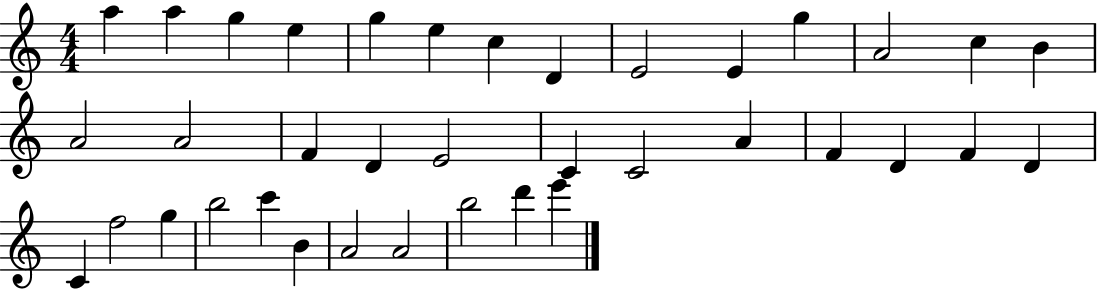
{
  \clef treble
  \numericTimeSignature
  \time 4/4
  \key c \major
  a''4 a''4 g''4 e''4 | g''4 e''4 c''4 d'4 | e'2 e'4 g''4 | a'2 c''4 b'4 | \break a'2 a'2 | f'4 d'4 e'2 | c'4 c'2 a'4 | f'4 d'4 f'4 d'4 | \break c'4 f''2 g''4 | b''2 c'''4 b'4 | a'2 a'2 | b''2 d'''4 e'''4 | \break \bar "|."
}